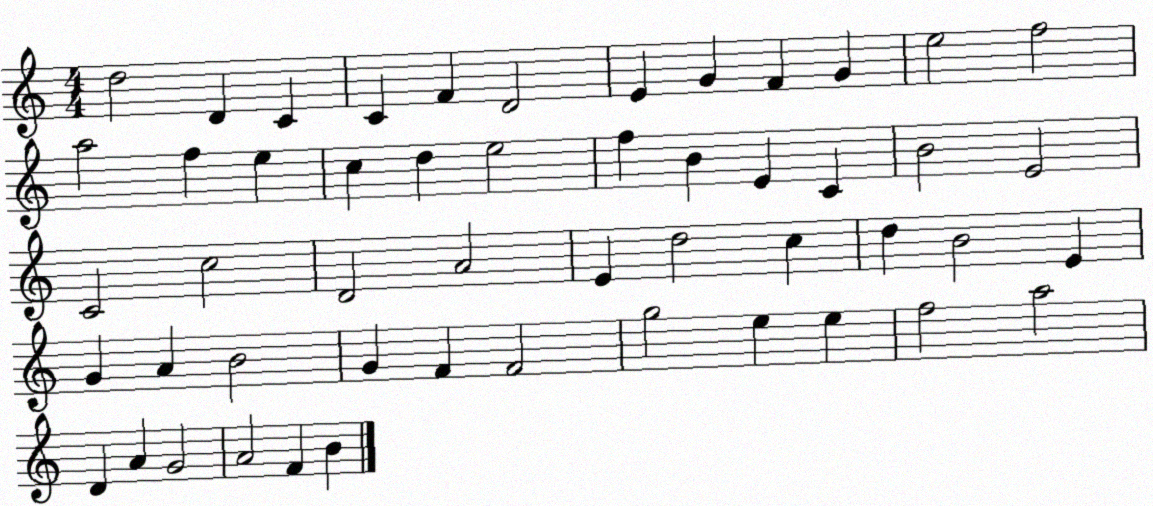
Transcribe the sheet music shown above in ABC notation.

X:1
T:
M:4/4
L:1/8
K:C
d4 D2 C2 | C2 F2 D4 | E2 G2 F2 G2 | e4 f4 |
a4 f2 e2 | c2 d2 e4 | f2 B2 E2 C2 | B4 E4 |
C4 c4 | D4 A4 | E2 d4 c2 | d2 B4 E2 |
G2 A2 B4 | G2 F2 F4 | g4 e2 e2 | f4 a4 |
D2 A2 G4 | A4 F2 B2 |]